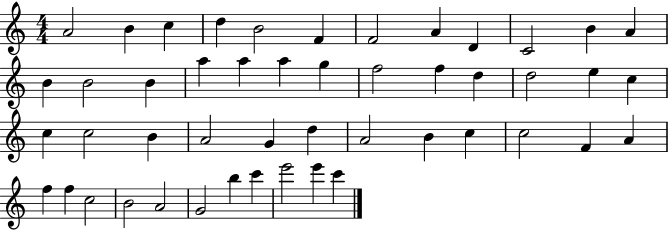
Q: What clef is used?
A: treble